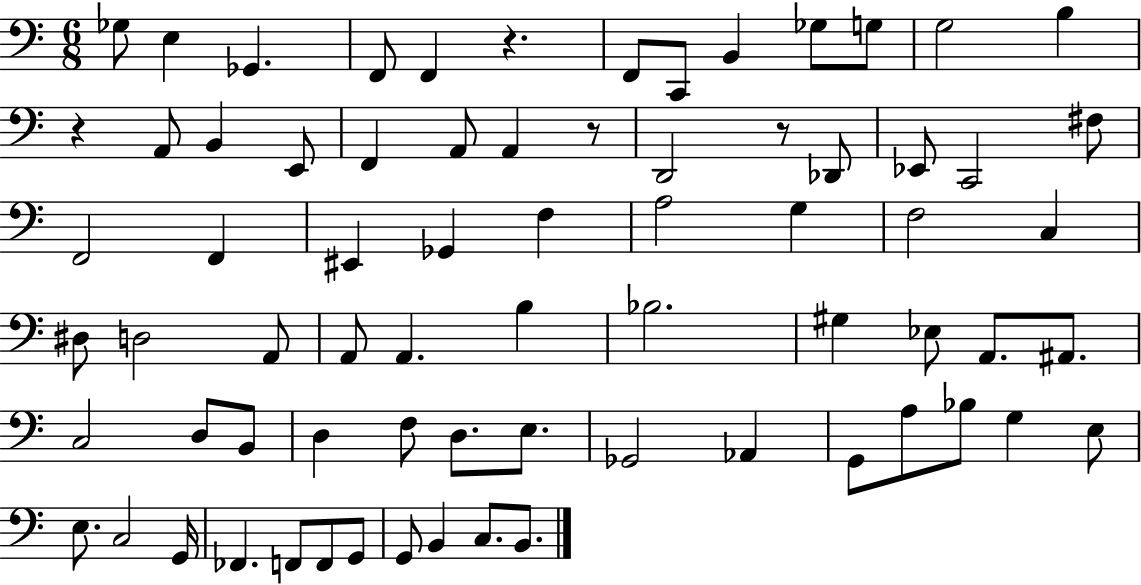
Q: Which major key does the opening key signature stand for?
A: C major